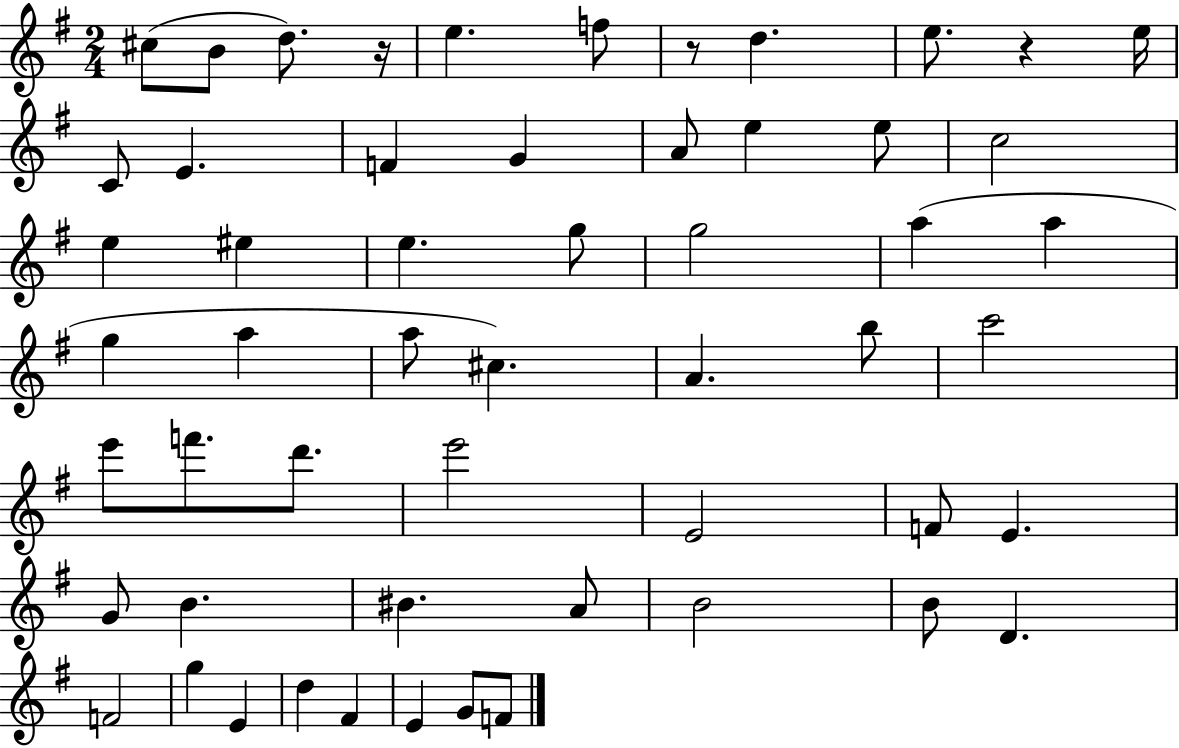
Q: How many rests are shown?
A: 3